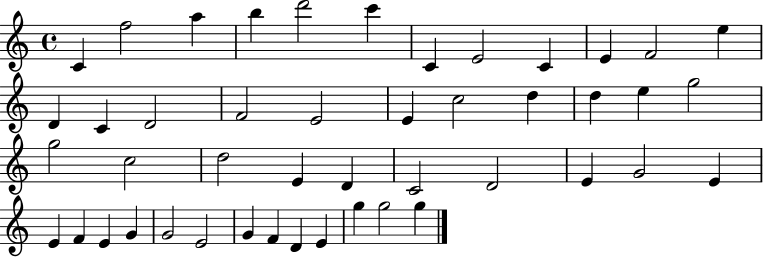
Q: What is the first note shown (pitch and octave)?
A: C4